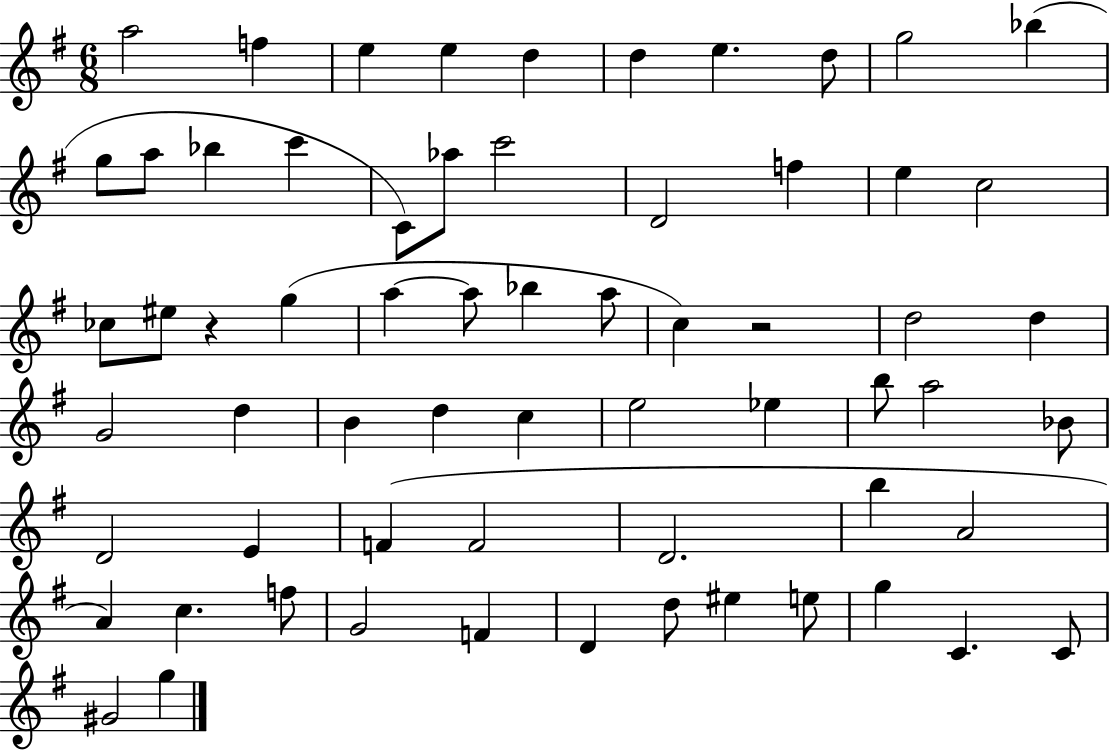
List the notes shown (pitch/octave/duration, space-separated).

A5/h F5/q E5/q E5/q D5/q D5/q E5/q. D5/e G5/h Bb5/q G5/e A5/e Bb5/q C6/q C4/e Ab5/e C6/h D4/h F5/q E5/q C5/h Cb5/e E#5/e R/q G5/q A5/q A5/e Bb5/q A5/e C5/q R/h D5/h D5/q G4/h D5/q B4/q D5/q C5/q E5/h Eb5/q B5/e A5/h Bb4/e D4/h E4/q F4/q F4/h D4/h. B5/q A4/h A4/q C5/q. F5/e G4/h F4/q D4/q D5/e E#5/q E5/e G5/q C4/q. C4/e G#4/h G5/q